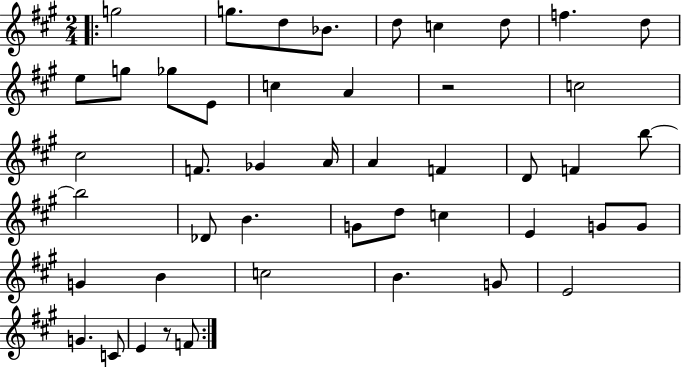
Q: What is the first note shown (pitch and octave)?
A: G5